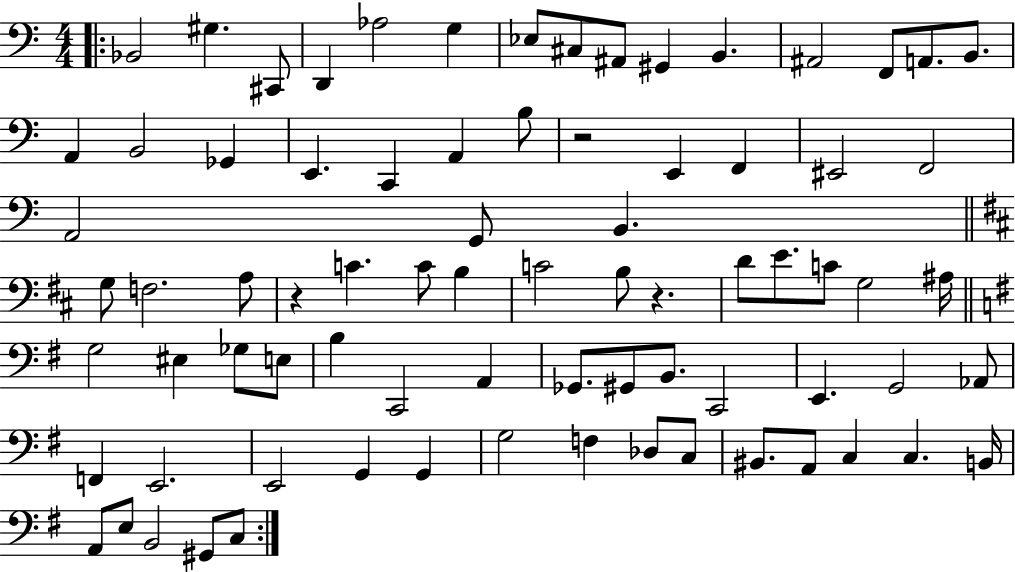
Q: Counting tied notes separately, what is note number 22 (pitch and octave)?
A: B3